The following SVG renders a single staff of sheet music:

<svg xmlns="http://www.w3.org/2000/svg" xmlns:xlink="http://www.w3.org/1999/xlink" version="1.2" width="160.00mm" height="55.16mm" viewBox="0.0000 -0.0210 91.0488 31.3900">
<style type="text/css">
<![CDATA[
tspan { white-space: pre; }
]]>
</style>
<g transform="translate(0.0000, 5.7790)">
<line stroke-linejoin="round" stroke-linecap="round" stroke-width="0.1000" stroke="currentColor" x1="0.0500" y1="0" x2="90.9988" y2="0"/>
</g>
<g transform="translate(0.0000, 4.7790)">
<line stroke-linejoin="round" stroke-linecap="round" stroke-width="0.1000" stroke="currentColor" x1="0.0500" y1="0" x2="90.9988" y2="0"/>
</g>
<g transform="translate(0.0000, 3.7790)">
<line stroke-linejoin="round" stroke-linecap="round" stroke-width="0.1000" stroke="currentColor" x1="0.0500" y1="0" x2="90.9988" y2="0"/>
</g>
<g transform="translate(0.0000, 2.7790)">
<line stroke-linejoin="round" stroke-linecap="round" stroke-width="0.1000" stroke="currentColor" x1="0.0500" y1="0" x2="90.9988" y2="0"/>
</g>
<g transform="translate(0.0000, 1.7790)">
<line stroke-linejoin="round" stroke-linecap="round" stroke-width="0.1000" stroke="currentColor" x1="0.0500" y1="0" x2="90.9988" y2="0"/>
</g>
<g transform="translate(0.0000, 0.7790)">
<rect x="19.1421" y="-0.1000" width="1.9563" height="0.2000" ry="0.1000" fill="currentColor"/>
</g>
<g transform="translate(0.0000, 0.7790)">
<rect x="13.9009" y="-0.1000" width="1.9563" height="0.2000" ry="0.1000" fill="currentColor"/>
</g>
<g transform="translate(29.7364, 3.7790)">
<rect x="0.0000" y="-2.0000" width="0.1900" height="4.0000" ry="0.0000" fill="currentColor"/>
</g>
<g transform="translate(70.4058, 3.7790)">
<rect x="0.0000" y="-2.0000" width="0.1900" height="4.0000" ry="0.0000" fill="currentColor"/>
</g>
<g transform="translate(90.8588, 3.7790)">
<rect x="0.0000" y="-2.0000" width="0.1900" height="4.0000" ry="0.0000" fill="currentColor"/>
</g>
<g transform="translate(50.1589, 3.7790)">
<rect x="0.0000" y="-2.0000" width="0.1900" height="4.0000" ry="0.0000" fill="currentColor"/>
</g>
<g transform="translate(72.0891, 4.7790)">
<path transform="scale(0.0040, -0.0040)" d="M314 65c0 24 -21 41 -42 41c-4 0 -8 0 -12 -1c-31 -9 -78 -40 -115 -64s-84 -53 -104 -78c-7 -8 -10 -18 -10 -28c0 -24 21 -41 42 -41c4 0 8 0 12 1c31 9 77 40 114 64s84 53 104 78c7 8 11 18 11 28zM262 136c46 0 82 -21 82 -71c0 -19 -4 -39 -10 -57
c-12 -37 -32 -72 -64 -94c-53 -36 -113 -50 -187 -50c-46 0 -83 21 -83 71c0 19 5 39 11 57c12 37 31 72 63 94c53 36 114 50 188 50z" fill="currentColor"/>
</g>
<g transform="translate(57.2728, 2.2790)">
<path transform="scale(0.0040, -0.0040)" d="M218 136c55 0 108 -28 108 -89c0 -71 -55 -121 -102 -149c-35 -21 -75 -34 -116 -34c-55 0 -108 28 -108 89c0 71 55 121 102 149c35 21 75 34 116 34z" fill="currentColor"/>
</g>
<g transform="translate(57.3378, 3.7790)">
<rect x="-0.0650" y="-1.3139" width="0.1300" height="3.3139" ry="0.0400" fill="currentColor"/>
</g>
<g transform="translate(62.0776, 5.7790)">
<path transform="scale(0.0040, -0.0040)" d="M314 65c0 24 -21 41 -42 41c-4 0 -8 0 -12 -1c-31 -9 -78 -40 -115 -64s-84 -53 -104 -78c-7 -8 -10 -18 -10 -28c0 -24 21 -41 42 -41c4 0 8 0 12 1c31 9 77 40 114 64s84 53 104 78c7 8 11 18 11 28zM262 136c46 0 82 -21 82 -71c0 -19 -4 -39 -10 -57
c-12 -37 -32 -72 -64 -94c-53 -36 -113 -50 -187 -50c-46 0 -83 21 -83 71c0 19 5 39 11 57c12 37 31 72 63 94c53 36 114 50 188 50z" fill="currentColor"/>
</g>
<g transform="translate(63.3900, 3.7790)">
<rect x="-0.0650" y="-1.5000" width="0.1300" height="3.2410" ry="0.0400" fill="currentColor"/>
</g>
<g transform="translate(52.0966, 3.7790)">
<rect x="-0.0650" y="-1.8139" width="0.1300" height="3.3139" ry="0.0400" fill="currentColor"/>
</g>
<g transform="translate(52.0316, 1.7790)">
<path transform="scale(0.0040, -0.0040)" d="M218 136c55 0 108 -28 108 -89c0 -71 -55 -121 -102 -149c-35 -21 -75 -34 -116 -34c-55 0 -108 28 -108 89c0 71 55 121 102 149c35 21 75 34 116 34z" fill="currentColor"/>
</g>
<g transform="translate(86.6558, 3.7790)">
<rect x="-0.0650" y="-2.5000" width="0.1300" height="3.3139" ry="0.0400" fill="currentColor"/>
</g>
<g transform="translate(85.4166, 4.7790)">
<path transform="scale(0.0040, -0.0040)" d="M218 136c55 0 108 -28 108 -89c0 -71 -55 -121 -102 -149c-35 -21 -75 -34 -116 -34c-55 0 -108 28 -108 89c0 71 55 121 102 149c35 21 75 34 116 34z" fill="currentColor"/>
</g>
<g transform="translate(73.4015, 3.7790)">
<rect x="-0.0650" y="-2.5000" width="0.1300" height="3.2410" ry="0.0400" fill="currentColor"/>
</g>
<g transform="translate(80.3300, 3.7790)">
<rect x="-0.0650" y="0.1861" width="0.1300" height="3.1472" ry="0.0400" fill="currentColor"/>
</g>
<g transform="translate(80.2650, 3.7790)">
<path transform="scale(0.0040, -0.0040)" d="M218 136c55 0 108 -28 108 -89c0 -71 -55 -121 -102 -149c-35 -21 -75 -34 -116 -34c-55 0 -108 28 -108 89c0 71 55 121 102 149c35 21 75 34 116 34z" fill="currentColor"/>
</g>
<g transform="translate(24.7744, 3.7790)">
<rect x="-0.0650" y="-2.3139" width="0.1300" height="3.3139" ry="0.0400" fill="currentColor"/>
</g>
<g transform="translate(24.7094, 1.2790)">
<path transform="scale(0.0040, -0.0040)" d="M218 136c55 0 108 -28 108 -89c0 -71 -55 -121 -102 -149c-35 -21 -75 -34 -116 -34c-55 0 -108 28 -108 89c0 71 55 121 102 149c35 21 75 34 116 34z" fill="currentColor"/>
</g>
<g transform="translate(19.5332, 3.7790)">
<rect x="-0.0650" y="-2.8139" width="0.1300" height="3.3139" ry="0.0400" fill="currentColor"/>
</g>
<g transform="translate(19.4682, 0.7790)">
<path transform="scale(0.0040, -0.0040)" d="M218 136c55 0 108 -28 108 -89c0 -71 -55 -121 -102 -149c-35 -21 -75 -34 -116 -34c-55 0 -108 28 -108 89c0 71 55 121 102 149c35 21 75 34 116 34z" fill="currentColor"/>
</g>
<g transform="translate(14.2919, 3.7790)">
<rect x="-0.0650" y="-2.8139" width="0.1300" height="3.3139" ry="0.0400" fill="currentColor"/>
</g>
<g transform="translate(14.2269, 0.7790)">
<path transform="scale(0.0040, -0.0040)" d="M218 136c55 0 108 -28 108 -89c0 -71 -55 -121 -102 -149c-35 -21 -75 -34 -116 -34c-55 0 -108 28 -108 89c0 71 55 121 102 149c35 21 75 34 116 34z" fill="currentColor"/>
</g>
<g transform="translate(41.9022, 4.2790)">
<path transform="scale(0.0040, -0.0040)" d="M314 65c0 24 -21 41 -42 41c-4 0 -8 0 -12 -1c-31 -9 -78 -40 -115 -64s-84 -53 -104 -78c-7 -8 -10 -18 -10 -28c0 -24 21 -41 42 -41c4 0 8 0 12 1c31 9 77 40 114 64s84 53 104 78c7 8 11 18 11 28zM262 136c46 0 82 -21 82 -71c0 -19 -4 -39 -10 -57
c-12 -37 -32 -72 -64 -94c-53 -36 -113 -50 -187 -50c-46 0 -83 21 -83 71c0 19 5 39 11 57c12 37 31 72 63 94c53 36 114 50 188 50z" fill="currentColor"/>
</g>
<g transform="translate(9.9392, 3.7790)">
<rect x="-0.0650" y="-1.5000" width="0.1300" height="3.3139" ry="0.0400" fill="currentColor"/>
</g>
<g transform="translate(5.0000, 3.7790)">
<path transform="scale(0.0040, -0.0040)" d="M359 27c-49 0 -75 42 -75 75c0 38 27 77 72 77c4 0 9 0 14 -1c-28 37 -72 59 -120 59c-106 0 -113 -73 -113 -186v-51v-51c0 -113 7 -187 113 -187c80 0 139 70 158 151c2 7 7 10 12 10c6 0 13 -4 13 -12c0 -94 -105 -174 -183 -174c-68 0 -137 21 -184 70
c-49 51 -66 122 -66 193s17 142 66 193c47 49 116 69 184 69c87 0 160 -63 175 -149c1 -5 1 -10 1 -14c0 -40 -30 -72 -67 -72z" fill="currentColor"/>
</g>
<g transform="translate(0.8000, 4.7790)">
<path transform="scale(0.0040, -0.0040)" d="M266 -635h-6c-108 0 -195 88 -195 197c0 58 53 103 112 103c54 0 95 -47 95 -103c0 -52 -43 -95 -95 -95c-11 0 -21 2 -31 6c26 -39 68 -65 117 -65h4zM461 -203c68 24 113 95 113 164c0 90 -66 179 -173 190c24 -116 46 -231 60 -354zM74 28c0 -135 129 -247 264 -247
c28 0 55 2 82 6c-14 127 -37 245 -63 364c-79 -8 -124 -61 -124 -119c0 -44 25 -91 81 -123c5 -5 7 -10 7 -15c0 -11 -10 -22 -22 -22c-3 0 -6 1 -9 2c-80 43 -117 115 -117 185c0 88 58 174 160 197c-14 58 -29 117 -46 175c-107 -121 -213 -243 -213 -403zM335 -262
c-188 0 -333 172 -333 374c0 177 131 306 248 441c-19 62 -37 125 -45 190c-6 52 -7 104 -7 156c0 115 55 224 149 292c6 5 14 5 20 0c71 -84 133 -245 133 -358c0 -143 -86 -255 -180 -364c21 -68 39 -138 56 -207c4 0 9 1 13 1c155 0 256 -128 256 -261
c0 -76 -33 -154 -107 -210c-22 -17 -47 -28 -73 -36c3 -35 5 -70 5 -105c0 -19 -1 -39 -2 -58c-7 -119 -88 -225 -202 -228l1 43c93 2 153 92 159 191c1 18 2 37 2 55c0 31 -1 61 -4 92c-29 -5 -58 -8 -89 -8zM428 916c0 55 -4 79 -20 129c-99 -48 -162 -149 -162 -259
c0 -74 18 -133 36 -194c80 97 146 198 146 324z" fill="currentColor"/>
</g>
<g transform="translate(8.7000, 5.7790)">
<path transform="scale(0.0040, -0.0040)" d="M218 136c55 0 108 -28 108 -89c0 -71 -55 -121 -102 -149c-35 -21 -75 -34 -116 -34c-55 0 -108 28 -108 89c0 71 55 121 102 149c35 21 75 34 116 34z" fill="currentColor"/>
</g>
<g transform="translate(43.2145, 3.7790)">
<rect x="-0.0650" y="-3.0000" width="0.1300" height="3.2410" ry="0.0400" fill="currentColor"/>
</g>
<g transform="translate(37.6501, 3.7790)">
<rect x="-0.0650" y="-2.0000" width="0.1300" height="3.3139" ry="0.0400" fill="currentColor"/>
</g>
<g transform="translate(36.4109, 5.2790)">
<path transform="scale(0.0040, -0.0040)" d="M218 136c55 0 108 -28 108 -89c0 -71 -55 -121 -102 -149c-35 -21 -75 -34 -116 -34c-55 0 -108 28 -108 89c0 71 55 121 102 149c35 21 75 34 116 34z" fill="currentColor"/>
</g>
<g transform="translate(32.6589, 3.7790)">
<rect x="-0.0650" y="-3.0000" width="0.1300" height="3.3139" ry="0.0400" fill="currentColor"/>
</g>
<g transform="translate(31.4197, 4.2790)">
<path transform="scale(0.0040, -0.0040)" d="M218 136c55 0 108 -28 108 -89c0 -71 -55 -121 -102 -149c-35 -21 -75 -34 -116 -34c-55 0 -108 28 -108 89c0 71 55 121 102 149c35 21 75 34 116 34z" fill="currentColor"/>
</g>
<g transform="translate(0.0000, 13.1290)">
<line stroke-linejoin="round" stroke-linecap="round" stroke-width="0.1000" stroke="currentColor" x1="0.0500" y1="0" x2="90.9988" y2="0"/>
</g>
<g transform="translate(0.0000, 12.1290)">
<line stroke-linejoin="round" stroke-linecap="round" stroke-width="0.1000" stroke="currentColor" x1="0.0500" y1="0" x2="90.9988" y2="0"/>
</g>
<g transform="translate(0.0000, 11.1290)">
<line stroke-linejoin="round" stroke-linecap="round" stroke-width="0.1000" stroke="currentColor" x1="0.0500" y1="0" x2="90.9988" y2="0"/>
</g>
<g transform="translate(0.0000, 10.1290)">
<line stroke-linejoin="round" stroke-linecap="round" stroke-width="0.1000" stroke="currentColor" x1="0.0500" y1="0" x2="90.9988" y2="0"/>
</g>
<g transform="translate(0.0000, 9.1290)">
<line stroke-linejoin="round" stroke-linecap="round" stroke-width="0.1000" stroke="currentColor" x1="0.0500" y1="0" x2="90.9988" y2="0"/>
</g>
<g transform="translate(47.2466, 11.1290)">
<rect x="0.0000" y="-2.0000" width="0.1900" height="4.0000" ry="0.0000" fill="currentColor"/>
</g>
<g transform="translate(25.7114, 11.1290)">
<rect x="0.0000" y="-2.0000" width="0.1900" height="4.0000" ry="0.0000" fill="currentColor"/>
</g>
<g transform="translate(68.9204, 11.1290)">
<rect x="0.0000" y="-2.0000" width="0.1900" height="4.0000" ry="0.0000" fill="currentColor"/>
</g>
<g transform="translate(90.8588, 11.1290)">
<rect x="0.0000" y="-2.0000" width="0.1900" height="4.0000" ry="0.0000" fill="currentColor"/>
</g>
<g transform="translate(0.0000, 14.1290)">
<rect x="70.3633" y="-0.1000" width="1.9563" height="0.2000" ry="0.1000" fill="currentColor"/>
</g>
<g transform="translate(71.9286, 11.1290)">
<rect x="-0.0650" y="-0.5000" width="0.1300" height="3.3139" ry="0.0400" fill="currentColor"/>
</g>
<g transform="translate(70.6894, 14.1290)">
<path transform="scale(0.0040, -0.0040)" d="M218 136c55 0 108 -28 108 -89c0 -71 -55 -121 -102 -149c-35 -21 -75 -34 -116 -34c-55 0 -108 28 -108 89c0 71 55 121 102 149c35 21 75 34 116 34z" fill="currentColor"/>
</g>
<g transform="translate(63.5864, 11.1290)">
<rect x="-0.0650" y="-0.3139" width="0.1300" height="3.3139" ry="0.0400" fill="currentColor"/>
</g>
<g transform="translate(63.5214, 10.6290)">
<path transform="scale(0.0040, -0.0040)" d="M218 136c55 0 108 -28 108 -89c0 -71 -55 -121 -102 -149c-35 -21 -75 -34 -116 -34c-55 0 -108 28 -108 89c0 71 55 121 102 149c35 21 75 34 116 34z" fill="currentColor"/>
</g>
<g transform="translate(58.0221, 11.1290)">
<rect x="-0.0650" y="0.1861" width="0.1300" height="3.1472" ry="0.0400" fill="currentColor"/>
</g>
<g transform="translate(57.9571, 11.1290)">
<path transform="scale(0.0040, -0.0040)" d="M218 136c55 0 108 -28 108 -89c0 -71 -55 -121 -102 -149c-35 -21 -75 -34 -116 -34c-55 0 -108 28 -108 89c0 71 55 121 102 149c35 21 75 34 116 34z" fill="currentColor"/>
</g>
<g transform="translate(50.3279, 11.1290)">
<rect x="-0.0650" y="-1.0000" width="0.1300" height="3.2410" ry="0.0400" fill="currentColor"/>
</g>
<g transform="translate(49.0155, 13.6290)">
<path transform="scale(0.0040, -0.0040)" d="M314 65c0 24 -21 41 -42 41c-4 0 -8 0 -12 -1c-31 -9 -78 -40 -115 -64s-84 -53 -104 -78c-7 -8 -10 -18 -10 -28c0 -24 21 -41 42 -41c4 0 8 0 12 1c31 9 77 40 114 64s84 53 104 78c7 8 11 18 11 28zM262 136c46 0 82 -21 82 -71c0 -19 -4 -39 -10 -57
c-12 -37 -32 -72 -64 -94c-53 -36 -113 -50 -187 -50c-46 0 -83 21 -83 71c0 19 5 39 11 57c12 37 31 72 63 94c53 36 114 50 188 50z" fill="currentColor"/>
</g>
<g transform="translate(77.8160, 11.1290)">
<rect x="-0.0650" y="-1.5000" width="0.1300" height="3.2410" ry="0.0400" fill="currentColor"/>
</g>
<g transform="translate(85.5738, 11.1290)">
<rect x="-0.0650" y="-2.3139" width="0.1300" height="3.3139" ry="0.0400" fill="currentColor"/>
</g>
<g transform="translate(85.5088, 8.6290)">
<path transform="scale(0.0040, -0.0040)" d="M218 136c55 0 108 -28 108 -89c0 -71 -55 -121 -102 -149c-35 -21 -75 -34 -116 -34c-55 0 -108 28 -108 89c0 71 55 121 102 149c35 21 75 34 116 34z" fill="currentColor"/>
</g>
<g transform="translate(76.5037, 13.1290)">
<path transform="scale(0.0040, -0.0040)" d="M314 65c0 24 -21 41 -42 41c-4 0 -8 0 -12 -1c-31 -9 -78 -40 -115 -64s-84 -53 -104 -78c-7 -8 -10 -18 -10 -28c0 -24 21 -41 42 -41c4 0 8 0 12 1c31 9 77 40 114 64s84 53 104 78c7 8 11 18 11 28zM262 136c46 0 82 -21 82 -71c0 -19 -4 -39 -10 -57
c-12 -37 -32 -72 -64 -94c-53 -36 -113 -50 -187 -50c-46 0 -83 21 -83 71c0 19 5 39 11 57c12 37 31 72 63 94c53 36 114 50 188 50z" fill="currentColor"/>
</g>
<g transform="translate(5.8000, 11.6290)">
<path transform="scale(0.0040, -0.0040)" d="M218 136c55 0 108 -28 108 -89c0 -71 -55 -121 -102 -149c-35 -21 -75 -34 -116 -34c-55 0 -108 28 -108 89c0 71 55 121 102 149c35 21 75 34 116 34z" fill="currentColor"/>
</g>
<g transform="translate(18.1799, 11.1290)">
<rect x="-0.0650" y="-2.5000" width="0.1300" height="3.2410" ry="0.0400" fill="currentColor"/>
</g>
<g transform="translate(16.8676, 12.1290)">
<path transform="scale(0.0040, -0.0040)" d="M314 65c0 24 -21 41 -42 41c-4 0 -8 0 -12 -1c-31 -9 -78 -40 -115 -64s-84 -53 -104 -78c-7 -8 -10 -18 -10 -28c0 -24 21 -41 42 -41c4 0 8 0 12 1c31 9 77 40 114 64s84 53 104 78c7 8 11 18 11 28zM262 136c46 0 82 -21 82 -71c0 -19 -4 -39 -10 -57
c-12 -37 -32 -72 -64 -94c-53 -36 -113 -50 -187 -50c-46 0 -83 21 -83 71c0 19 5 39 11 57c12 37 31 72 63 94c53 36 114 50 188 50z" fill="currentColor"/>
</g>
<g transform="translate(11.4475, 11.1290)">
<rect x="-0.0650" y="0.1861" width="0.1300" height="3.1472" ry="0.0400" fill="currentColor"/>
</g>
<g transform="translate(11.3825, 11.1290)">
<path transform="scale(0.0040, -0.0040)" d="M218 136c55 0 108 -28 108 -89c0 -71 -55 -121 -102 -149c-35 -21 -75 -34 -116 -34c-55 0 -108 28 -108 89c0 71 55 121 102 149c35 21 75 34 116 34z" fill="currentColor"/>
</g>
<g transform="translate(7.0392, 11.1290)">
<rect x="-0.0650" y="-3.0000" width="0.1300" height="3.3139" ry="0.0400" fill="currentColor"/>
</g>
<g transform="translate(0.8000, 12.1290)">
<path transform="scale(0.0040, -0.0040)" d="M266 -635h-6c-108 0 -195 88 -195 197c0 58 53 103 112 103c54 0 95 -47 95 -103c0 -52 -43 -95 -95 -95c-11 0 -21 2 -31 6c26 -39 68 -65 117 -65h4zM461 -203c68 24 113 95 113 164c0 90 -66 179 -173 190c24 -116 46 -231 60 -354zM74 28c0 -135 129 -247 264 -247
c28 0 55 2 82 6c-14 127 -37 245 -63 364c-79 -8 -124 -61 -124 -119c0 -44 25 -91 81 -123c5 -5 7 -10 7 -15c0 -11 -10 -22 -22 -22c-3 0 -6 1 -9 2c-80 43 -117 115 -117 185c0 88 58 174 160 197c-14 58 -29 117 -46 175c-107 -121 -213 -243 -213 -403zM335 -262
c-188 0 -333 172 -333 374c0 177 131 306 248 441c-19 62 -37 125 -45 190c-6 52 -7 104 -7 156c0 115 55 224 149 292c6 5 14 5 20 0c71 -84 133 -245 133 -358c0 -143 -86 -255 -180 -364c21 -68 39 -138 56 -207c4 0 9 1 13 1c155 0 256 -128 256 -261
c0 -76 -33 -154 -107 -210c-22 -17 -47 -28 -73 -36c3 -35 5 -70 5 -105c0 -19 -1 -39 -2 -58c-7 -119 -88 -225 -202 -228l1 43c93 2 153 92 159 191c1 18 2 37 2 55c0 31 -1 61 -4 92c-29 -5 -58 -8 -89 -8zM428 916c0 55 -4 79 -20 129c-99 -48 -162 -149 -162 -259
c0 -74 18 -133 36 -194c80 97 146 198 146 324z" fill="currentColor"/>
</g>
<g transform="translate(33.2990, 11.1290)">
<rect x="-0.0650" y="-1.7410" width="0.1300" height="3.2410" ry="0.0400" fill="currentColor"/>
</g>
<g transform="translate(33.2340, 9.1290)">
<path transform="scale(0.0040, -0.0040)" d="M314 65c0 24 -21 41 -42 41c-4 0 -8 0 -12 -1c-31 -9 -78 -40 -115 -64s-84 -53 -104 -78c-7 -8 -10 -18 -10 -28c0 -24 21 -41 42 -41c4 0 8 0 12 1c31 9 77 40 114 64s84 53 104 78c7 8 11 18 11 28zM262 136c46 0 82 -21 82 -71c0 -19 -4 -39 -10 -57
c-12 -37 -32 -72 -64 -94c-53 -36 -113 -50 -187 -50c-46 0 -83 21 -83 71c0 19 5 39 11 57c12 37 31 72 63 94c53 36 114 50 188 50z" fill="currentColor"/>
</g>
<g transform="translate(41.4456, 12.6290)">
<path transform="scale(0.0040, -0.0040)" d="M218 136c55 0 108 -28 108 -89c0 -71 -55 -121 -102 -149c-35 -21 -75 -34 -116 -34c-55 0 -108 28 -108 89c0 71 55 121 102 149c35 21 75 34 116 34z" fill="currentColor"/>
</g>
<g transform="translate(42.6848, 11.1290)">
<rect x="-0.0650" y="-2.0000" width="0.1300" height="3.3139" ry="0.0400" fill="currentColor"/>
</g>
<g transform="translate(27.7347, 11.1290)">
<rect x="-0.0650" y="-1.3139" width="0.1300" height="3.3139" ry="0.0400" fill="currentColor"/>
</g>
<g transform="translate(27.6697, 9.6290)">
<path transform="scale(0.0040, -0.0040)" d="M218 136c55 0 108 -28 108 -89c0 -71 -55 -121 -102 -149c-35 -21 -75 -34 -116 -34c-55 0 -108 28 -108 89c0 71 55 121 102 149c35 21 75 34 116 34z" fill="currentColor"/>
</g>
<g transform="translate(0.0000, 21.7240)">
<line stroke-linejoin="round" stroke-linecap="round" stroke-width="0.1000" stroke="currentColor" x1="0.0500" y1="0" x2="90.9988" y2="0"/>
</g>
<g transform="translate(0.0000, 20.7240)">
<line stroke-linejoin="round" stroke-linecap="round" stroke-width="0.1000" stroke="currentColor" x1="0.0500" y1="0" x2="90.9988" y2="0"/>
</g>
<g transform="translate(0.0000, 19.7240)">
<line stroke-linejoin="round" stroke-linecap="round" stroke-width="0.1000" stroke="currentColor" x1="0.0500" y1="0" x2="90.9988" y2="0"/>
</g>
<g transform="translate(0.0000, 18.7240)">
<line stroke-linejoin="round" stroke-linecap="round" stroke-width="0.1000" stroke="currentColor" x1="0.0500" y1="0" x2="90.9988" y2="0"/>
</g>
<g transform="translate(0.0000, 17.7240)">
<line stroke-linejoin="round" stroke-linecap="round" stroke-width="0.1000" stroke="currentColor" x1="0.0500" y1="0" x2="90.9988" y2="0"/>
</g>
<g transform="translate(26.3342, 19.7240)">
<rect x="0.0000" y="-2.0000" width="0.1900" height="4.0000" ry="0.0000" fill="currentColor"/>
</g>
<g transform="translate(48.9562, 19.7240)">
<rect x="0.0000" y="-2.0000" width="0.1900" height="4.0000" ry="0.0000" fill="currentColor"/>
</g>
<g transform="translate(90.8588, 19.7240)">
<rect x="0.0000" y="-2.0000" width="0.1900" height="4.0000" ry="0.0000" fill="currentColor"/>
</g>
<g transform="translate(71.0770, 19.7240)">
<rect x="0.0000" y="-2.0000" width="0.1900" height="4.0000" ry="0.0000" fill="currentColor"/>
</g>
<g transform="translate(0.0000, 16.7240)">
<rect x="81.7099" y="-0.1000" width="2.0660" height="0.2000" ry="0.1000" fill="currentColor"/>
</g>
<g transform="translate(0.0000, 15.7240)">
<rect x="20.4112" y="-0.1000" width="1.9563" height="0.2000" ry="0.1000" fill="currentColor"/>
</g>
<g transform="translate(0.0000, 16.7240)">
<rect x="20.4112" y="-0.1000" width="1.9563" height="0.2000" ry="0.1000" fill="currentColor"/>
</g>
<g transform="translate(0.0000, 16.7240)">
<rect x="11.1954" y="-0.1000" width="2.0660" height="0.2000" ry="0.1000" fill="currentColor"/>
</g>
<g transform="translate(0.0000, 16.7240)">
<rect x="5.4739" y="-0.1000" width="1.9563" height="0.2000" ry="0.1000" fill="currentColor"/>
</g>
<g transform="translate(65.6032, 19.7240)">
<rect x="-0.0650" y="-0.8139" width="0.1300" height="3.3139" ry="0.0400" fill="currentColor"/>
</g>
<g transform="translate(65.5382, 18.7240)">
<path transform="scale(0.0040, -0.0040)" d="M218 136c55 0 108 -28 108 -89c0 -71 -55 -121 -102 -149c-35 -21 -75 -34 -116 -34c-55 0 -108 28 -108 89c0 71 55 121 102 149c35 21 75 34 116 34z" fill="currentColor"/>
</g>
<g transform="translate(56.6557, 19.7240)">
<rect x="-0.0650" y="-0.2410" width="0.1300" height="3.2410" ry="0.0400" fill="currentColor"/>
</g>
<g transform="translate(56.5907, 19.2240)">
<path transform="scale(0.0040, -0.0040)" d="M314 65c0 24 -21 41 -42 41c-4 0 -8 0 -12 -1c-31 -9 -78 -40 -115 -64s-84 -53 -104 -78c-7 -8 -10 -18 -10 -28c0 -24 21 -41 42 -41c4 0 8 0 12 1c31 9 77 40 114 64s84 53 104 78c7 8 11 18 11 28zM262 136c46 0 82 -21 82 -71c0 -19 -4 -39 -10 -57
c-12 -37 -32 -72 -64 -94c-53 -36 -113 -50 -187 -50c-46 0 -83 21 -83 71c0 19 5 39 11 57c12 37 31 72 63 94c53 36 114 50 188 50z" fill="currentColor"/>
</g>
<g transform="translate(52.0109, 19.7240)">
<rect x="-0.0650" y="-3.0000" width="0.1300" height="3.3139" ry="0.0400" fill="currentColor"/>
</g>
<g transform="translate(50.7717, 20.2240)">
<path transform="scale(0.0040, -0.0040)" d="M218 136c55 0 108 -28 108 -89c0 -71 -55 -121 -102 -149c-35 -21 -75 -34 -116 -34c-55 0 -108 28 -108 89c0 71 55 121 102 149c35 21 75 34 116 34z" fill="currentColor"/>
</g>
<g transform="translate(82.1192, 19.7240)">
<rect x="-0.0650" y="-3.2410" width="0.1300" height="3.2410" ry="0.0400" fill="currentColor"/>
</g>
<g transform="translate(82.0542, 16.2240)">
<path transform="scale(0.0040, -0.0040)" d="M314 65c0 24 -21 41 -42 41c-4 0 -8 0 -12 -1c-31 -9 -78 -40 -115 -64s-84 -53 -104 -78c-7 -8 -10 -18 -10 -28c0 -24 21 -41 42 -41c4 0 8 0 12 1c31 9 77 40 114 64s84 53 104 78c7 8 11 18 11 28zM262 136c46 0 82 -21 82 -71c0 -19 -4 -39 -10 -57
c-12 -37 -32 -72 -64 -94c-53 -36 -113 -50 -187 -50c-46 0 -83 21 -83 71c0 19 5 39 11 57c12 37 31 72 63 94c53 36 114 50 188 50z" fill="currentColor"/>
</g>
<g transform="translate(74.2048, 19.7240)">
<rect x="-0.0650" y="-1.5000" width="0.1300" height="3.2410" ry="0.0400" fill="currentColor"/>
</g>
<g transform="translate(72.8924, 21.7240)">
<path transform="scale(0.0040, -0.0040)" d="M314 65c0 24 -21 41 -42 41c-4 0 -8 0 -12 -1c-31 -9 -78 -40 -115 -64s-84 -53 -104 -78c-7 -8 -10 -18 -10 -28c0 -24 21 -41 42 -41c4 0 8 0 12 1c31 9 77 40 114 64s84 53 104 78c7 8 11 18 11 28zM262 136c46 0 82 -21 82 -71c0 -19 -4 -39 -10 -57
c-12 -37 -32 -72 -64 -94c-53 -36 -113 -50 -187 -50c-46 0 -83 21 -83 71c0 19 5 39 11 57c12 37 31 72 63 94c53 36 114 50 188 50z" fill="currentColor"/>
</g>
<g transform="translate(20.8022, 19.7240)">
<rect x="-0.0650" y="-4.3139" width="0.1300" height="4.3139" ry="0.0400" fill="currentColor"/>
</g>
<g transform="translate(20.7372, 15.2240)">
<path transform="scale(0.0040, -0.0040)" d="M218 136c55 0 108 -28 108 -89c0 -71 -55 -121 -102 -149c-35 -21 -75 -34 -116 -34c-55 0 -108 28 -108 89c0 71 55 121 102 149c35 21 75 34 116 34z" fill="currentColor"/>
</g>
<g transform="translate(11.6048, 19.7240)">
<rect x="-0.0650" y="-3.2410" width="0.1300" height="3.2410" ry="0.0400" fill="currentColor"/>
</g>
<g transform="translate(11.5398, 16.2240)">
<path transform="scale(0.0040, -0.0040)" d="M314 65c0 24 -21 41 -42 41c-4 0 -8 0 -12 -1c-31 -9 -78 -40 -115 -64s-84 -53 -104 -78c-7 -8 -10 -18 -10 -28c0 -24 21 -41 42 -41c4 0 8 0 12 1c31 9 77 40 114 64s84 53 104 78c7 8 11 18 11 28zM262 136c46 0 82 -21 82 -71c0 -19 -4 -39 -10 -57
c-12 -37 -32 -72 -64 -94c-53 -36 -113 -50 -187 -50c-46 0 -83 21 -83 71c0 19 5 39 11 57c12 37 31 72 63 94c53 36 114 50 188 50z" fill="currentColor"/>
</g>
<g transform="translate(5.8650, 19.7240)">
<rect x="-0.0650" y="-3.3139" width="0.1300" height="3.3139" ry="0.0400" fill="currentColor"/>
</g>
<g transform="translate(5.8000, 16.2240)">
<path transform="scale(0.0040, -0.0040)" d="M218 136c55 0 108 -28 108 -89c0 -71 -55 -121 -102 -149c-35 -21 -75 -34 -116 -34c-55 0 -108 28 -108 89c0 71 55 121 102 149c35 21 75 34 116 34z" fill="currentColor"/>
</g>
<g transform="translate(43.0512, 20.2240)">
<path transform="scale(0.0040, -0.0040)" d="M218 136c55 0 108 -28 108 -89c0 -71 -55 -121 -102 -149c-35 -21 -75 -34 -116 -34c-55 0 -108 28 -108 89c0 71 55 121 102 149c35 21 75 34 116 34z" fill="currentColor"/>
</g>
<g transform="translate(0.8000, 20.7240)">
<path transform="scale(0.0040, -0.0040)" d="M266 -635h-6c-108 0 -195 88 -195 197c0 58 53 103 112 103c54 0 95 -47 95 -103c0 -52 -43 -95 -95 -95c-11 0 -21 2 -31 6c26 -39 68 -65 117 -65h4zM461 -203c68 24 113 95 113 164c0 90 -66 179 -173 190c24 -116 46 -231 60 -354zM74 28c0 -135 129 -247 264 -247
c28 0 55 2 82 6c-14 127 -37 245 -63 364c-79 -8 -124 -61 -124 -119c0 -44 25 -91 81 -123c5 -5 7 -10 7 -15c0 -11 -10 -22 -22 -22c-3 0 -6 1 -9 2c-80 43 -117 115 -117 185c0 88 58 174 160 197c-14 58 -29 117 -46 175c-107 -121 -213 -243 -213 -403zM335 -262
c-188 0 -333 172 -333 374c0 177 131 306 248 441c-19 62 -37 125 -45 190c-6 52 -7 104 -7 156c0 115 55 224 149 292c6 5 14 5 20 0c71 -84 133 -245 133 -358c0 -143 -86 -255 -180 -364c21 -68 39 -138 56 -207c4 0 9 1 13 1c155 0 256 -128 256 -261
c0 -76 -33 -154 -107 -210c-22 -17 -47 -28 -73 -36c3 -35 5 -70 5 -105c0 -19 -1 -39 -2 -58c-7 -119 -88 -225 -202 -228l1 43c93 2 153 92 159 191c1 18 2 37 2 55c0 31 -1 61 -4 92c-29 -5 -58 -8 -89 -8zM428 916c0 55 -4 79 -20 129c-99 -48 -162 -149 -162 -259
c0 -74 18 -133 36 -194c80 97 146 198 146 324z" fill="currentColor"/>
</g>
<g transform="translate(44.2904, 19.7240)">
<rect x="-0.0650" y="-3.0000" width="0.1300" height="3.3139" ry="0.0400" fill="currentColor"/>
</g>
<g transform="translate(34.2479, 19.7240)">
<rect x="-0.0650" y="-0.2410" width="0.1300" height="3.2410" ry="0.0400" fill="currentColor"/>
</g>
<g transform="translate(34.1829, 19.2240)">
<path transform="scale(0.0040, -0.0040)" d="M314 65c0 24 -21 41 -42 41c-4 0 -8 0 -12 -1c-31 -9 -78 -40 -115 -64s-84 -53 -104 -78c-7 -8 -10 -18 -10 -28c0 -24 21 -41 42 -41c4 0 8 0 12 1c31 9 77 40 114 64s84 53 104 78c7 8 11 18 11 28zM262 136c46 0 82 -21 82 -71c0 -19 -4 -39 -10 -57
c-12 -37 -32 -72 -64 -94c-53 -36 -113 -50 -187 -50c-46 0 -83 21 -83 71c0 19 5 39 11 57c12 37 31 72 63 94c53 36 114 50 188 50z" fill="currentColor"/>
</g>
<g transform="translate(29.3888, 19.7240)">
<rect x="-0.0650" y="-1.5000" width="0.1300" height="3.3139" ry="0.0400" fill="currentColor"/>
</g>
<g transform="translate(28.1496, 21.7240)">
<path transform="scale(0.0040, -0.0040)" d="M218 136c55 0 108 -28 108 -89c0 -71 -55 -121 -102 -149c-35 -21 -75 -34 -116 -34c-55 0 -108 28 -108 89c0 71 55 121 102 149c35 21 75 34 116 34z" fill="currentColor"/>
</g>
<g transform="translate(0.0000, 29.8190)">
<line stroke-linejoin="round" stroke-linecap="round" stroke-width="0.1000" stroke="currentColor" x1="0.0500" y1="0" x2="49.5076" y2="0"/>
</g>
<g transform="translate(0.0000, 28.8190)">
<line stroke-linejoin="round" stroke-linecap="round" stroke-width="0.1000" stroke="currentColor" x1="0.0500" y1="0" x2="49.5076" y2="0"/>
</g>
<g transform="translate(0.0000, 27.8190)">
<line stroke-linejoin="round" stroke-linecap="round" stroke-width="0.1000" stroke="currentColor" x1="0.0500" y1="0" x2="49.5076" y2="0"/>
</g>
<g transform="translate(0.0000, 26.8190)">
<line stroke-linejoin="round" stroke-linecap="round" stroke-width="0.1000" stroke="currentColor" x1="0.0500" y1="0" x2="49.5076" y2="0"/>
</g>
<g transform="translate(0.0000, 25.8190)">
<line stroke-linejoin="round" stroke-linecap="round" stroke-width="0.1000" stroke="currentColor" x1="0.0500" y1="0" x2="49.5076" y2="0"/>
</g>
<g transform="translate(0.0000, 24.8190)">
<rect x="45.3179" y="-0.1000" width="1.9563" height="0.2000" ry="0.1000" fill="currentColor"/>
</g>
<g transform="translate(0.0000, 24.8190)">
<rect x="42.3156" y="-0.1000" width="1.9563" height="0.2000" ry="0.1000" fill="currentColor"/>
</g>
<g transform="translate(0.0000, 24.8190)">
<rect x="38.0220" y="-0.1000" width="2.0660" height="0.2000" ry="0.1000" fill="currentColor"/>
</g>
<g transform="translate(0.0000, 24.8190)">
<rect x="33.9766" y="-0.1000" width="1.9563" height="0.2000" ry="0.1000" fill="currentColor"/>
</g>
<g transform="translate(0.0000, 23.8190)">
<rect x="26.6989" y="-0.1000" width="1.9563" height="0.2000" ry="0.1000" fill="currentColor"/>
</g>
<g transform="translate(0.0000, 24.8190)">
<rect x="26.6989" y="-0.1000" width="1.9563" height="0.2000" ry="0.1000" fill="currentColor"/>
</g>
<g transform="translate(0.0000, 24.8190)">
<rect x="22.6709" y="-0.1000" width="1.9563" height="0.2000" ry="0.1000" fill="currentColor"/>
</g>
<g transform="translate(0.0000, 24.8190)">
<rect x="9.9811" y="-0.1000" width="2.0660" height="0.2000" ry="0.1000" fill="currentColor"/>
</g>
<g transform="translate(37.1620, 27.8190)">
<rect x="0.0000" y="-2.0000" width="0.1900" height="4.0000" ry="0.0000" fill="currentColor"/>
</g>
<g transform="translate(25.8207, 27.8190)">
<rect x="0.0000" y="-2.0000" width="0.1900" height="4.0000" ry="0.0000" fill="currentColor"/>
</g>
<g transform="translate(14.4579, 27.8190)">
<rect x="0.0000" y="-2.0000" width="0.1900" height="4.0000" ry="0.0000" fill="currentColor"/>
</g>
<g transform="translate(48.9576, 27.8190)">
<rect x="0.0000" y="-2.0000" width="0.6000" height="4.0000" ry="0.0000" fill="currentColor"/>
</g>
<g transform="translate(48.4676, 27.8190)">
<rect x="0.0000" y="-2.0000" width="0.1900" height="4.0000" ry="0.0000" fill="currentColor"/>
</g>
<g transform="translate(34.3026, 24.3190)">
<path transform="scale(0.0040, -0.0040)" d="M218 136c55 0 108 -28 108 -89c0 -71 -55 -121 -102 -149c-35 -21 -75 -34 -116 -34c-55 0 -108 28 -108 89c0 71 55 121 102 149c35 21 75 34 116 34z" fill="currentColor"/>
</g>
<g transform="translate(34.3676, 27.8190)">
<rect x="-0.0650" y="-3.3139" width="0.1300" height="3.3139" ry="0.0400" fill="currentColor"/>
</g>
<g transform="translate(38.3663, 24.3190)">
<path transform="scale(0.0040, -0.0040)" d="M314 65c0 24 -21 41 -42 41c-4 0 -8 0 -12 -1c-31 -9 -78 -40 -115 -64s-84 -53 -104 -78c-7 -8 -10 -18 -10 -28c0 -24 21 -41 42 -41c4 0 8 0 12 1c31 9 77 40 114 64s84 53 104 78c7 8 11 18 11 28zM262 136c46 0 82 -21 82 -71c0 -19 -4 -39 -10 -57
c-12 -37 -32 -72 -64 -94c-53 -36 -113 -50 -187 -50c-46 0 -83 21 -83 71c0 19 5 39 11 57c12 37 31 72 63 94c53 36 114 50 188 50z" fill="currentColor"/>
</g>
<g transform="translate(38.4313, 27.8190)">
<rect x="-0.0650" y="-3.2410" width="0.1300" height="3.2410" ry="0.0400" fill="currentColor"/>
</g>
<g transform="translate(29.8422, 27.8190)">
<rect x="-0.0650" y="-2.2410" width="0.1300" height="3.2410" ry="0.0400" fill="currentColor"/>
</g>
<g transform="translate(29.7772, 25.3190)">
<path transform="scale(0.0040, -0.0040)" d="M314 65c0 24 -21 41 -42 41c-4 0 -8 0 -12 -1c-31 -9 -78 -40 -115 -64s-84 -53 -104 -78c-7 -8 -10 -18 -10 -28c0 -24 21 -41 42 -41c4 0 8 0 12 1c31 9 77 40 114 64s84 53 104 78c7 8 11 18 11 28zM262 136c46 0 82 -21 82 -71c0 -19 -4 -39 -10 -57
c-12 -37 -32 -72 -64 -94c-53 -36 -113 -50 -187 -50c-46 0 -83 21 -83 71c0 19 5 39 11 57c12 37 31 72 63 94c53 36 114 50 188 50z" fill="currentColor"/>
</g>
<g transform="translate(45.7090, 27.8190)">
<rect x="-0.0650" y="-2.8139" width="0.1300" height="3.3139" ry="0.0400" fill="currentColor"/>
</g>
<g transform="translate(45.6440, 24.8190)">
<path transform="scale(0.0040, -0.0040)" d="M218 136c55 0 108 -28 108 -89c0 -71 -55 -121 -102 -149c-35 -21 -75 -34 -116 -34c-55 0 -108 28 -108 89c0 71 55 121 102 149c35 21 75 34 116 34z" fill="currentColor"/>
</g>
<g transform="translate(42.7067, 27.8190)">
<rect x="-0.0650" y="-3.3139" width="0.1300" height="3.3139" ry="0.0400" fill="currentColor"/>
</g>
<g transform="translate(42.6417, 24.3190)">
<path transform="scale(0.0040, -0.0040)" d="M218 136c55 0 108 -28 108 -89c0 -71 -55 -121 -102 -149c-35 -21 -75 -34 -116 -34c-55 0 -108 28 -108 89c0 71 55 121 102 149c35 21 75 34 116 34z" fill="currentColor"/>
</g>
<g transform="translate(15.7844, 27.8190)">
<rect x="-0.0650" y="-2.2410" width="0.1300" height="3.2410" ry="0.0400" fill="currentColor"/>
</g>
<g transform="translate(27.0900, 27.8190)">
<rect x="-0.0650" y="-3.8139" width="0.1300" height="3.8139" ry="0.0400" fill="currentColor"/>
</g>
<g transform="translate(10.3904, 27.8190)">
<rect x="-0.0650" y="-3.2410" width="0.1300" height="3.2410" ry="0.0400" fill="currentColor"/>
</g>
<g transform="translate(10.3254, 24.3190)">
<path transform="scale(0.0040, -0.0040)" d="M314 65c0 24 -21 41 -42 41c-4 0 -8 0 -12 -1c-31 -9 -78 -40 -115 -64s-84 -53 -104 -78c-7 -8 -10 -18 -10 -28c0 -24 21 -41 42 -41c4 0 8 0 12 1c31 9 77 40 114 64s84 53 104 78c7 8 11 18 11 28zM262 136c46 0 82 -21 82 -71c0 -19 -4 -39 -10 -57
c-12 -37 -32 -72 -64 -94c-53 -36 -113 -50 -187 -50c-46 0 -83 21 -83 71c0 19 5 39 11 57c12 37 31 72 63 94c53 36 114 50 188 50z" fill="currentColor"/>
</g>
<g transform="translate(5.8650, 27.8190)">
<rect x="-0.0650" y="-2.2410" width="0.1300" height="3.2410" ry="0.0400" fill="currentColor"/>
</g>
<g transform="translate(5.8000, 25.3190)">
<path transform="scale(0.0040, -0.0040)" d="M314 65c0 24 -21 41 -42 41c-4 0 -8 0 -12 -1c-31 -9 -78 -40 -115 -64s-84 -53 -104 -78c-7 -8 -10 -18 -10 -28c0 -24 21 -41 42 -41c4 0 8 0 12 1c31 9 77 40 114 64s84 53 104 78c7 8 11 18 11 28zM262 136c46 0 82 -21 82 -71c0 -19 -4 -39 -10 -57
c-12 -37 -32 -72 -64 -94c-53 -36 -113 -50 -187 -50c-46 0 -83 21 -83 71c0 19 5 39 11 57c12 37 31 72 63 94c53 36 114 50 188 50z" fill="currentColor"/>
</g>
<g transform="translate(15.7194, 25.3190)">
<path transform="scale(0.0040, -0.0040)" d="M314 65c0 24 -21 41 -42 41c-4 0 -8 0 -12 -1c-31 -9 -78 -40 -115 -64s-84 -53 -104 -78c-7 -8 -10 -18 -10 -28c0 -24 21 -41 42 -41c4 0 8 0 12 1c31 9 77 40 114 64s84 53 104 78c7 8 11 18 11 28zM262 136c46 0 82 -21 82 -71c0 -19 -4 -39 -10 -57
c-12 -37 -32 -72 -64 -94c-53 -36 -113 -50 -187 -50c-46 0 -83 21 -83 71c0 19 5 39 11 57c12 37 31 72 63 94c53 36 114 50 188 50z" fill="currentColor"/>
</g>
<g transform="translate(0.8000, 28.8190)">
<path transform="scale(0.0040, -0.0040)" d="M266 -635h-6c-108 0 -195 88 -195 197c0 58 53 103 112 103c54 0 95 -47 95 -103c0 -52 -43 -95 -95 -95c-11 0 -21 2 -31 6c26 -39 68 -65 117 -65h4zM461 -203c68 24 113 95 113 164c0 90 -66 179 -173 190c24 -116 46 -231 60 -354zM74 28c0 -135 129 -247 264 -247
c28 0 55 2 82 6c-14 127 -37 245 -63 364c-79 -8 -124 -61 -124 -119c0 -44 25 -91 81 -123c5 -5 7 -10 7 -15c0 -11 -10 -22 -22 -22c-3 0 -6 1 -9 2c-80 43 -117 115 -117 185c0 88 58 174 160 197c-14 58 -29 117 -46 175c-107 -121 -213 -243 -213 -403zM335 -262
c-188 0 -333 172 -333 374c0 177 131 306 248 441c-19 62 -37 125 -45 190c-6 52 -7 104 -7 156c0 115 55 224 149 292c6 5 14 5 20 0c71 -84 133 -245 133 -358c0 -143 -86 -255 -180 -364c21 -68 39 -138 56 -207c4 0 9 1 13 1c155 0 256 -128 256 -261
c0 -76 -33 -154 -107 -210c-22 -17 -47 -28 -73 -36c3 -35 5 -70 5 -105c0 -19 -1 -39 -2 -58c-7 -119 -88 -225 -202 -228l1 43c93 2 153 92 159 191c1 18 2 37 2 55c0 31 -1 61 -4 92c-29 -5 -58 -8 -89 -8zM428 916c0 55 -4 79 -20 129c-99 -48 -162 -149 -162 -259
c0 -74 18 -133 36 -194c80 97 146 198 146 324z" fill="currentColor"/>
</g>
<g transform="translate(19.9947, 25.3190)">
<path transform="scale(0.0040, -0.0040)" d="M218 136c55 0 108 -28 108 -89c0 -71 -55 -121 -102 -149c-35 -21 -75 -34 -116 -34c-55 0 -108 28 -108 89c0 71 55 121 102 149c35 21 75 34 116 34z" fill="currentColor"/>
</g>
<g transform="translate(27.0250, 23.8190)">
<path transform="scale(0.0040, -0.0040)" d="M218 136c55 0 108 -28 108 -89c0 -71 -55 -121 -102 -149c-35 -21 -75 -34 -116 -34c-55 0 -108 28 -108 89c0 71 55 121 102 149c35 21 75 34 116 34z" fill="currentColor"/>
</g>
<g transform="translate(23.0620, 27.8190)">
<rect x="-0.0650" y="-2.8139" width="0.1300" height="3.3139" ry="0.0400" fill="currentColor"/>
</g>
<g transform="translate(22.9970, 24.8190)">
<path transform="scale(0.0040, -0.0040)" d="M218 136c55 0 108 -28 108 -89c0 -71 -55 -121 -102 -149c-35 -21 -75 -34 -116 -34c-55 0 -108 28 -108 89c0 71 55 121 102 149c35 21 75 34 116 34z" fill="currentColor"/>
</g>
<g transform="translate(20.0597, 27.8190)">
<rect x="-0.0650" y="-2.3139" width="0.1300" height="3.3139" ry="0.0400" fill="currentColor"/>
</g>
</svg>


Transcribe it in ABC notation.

X:1
T:
M:C
L:1/8
K:C
E2 a2 a2 g2 | A2 F2 A4 | f2 e2 E4 | G4 B2 G2 |
A2 B2 G4 | e2 f4 F2 | D4 B2 c2 | C2 E4 g2 |
b2 b4 d'2 | E2 c4 A2 | A2 c4 d2 | E4 b4 |
g4 b4 | g4 g2 a2 | c'2 g4 b2 | b4 b2 a2 |]